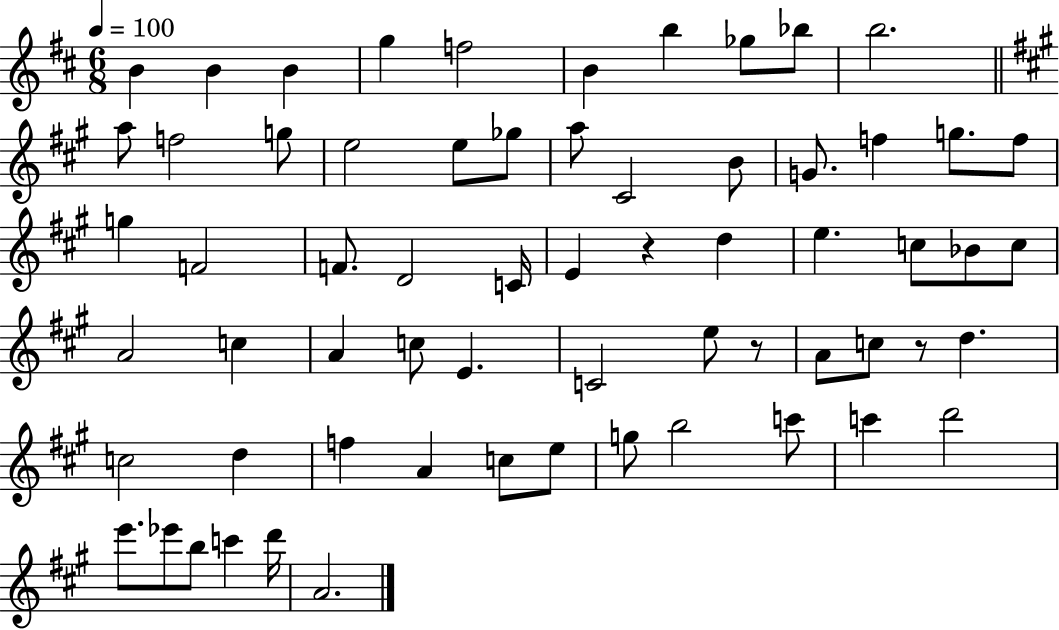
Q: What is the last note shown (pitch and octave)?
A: A4